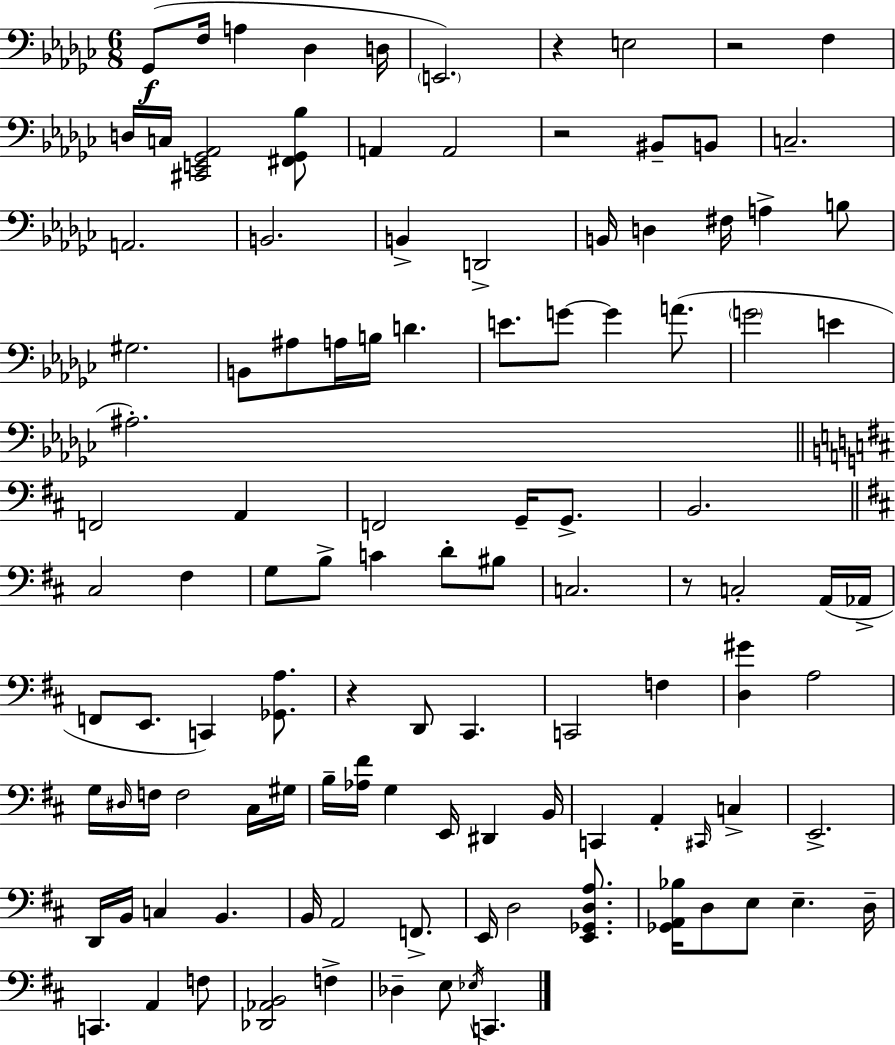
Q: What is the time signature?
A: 6/8